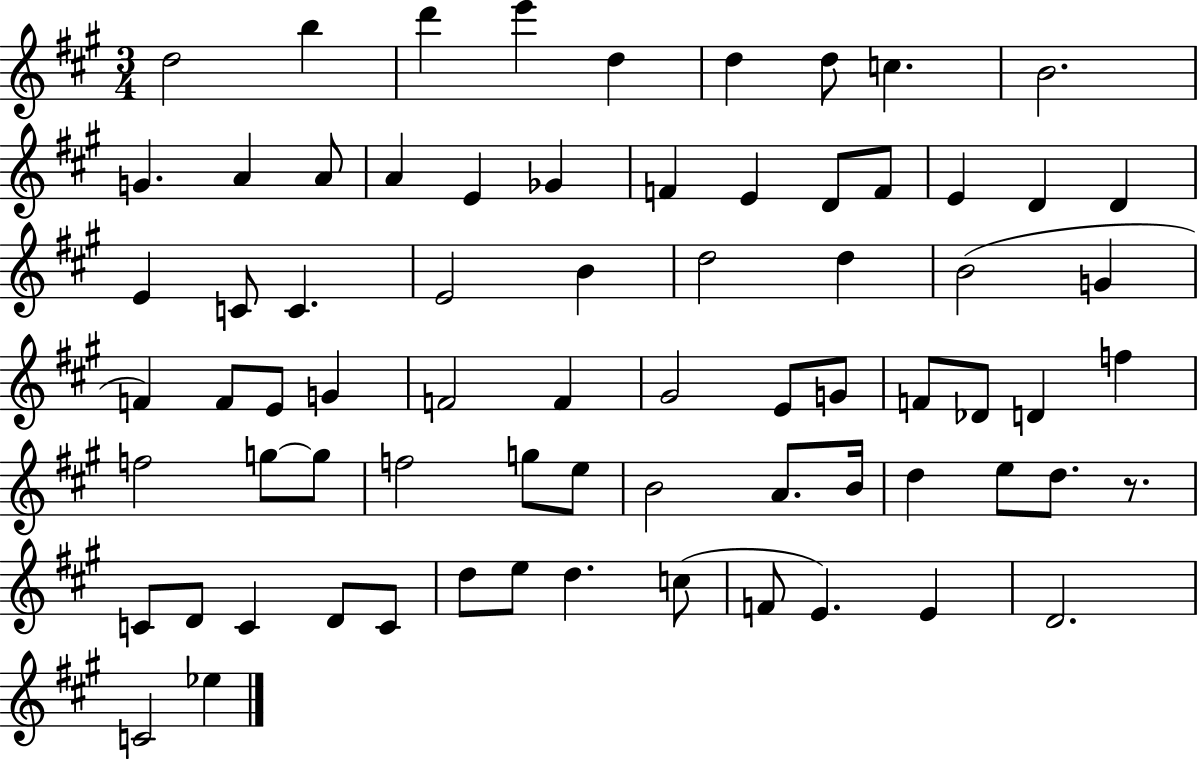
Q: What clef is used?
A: treble